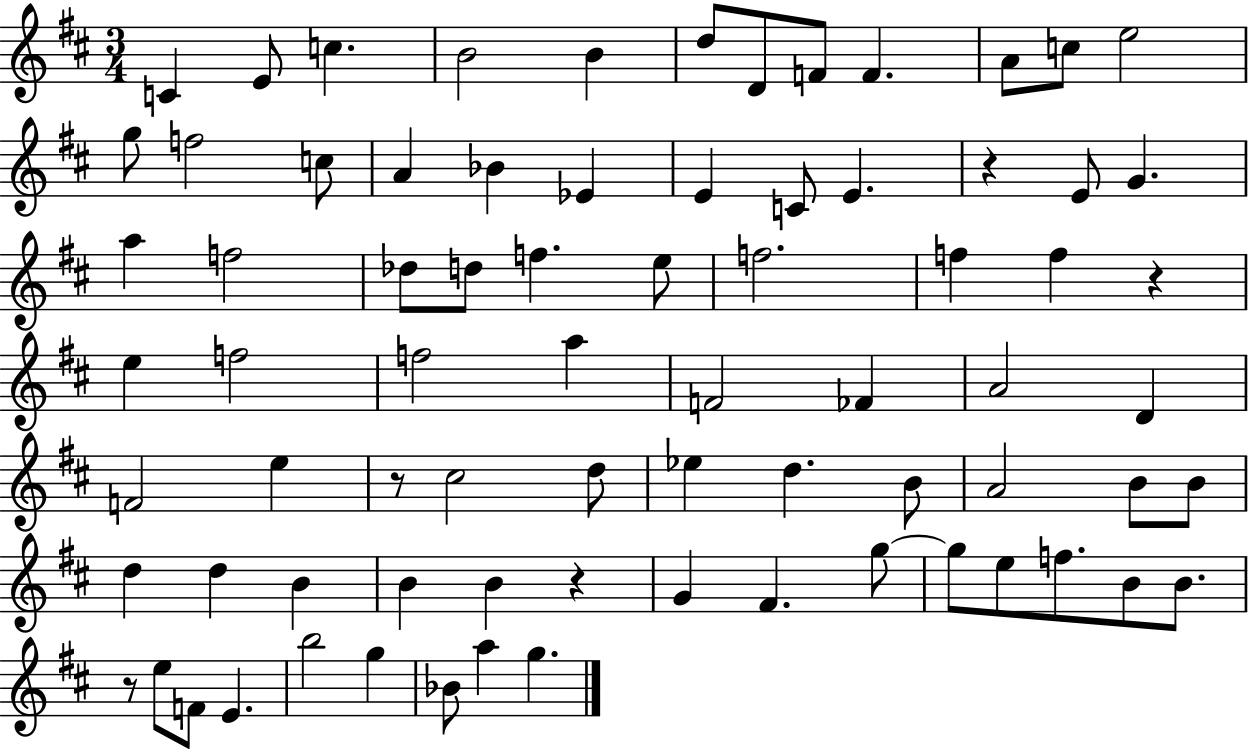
{
  \clef treble
  \numericTimeSignature
  \time 3/4
  \key d \major
  c'4 e'8 c''4. | b'2 b'4 | d''8 d'8 f'8 f'4. | a'8 c''8 e''2 | \break g''8 f''2 c''8 | a'4 bes'4 ees'4 | e'4 c'8 e'4. | r4 e'8 g'4. | \break a''4 f''2 | des''8 d''8 f''4. e''8 | f''2. | f''4 f''4 r4 | \break e''4 f''2 | f''2 a''4 | f'2 fes'4 | a'2 d'4 | \break f'2 e''4 | r8 cis''2 d''8 | ees''4 d''4. b'8 | a'2 b'8 b'8 | \break d''4 d''4 b'4 | b'4 b'4 r4 | g'4 fis'4. g''8~ | g''8 e''8 f''8. b'8 b'8. | \break r8 e''8 f'8 e'4. | b''2 g''4 | bes'8 a''4 g''4. | \bar "|."
}